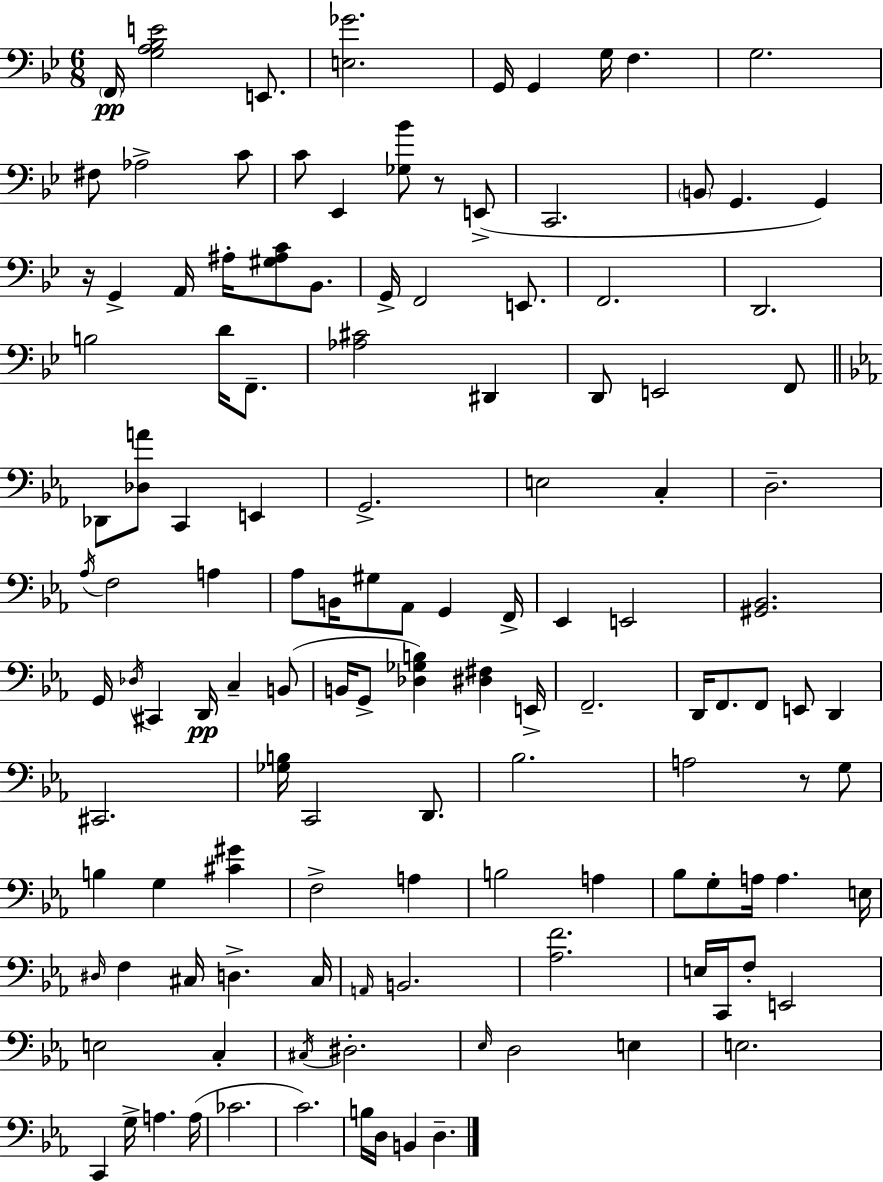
{
  \clef bass
  \numericTimeSignature
  \time 6/8
  \key bes \major
  \parenthesize f,16\pp <g a bes e'>2 e,8. | <e ges'>2. | g,16 g,4 g16 f4. | g2. | \break fis8 aes2-> c'8 | c'8 ees,4 <ges bes'>8 r8 e,8->( | c,2. | \parenthesize b,8 g,4. g,4) | \break r16 g,4-> a,16 ais16-. <gis ais c'>8 bes,8. | g,16-> f,2 e,8. | f,2. | d,2. | \break b2 d'16 f,8.-- | <aes cis'>2 dis,4 | d,8 e,2 f,8 | \bar "||" \break \key ees \major des,8 <des a'>8 c,4 e,4 | g,2.-> | e2 c4-. | d2.-- | \break \acciaccatura { aes16 } f2 a4 | aes8 b,16 gis8 aes,8 g,4 f,16-> | ees,4 e,2 | <gis, bes,>2. | \break g,16 \acciaccatura { des16 } cis,4 d,16\pp c4-- b,8( | b,16 g,8-> <des ges b>4) <dis fis>4 e,16-> | f,2.-- | d,16 f,8. f,8 e,8 d,4 | \break cis,2. | <ges b>16 c,2 d,8. | bes2. | a2 r8 g8 | \break b4 g4 <cis' gis'>4 | f2-> a4 | b2 a4 | bes8 g8-. a16 a4. e16 | \break \grace { dis16 } f4 cis16 d4.-> cis16 | \grace { a,16 } b,2. | <aes f'>2. | e16 c,16 f8-. e,2 | \break e2 c4-. | \acciaccatura { cis16 } dis2.-. | \grace { ees16 } d2 e4 | e2. | \break c,4 g16-> a4. a16( | ces'2. | c'2.) | b16 d16 b,4 d4.-- | \break \bar "|."
}